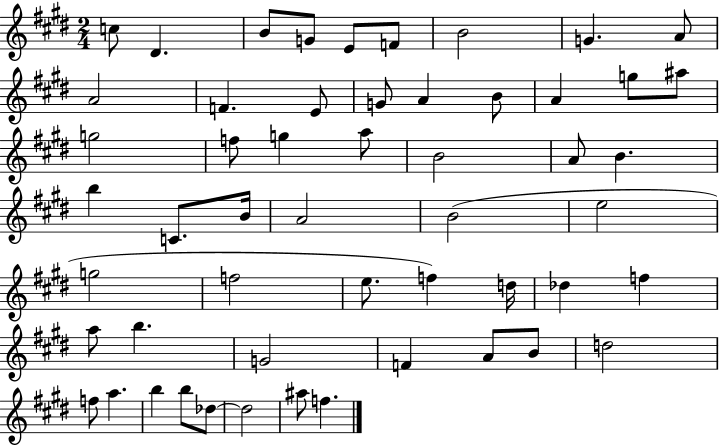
{
  \clef treble
  \numericTimeSignature
  \time 2/4
  \key e \major
  c''8 dis'4. | b'8 g'8 e'8 f'8 | b'2 | g'4. a'8 | \break a'2 | f'4. e'8 | g'8 a'4 b'8 | a'4 g''8 ais''8 | \break g''2 | f''8 g''4 a''8 | b'2 | a'8 b'4. | \break b''4 c'8. b'16 | a'2 | b'2( | e''2 | \break g''2 | f''2 | e''8. f''4) d''16 | des''4 f''4 | \break a''8 b''4. | g'2 | f'4 a'8 b'8 | d''2 | \break f''8 a''4. | b''4 b''8 des''8~ | des''2 | ais''8 f''4. | \break \bar "|."
}